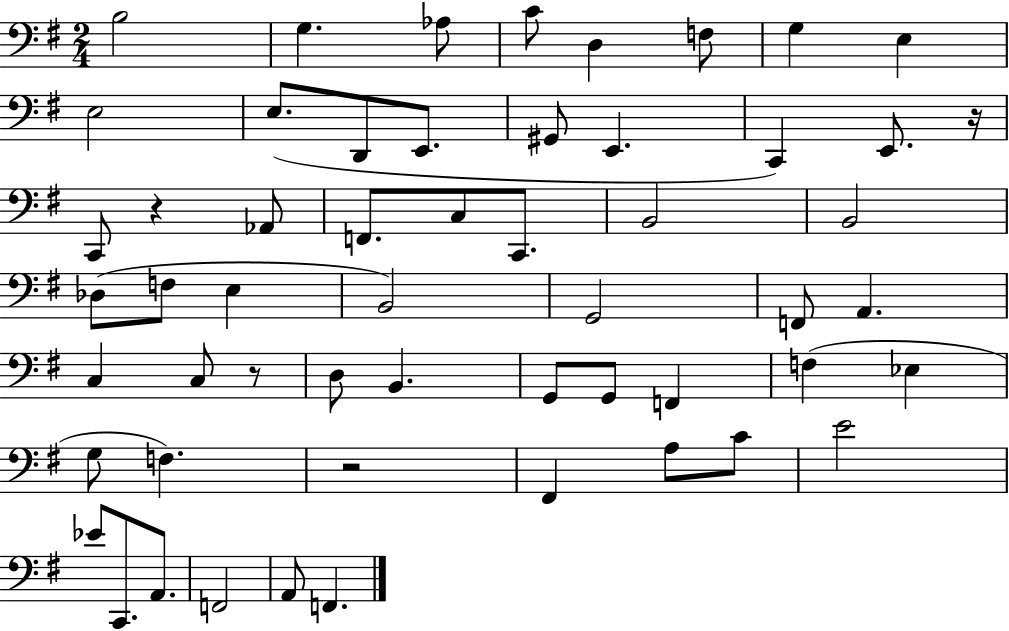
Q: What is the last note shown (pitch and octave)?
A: F2